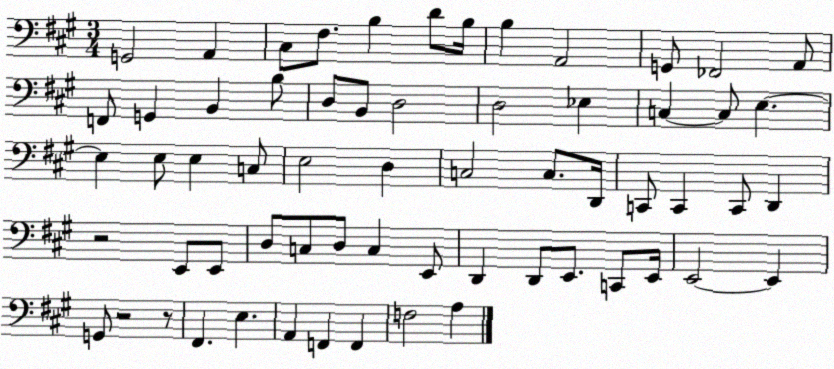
X:1
T:
M:3/4
L:1/8
K:A clef=bass
=G,,4 A,,2 | C, F,3/2 B,2 D B,/2 | B,2 A,,4 | =G,, _F,,4 A,, |
=F,, =G,,2 B,,2 B, | D, B,, D,4 | D,4 _E,2 | =C,2- =C, E,3- |
E,2 E, E,2 =C, | E,4 D,2 | =C,4 =C,3/2 D,,/2 | =C,, =C,,2 =C,, D,,2 |
z4 E,, E,, | D, =C, D, =C,2 E,, | D,,2 D,, E,,3/2 =C,, E,,/2 | E,,4- E,,2 |
=G,, z4 z | F,,3 E,3 | A,,2 =F,,2 =F,,2 | =F,4 A,2 |]